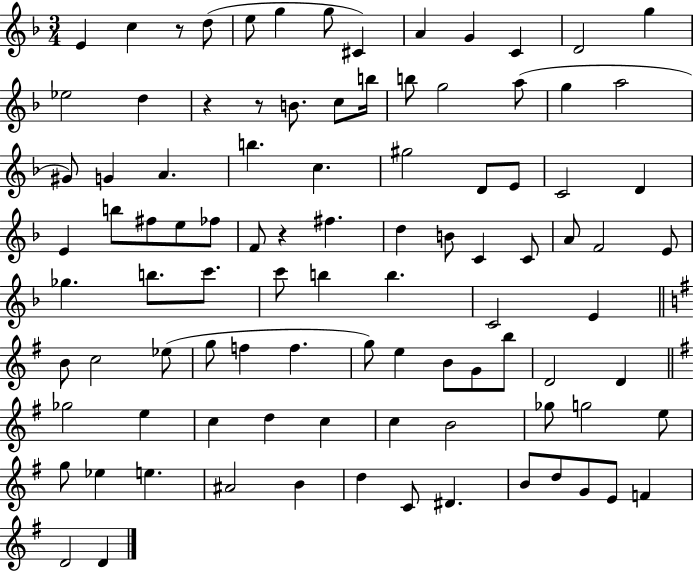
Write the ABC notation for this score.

X:1
T:
M:3/4
L:1/8
K:F
E2 c2 z (d | e g2 g ^C2) | A2 G2 C2 | D4 g2 |
_e4 d2 | z2 z =B3/2 c =b/2 | =b g4 (a | g2 a4 |
^G) =G2 A3 | =b3 c3 | ^g4 D E | C4 D2 |
E2 =b ^f e _f | F z2 ^f3 | d2 =B C2 C | A F4 E |
_g3 =b3/2 c'3/2 | c' =b2 =b3 | C4 E2 ||
K:G
B c4 (_e | g =f2 =f3 | g) e2 B G b | D4 D2 ||
K:G
_g4 e2 | c2 d2 c2 | c2 B4 | _g =g4 e |
g _e2 =e3 | ^A4 B2 | d2 C ^D3 | B d G E =F2 |
D4 D2 |]